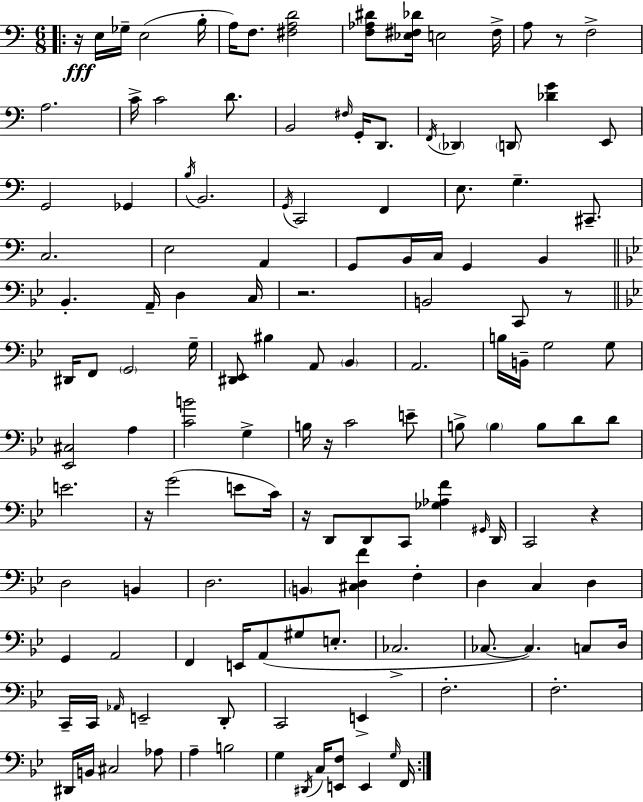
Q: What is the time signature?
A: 6/8